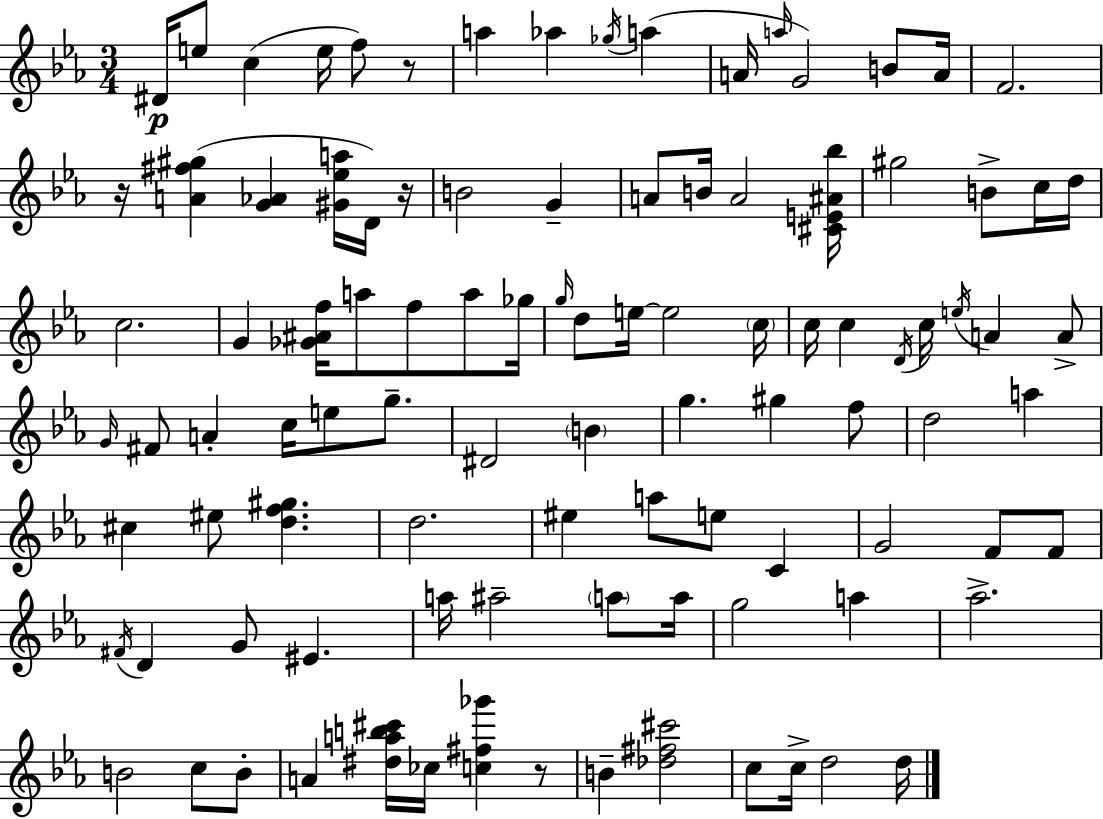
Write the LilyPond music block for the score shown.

{
  \clef treble
  \numericTimeSignature
  \time 3/4
  \key ees \major
  dis'16\p e''8 c''4( e''16 f''8) r8 | a''4 aes''4 \acciaccatura { ges''16 }( a''4 | a'16 \grace { a''16 }) g'2 b'8 a'16 | f'2. | \break r16 <a' fis'' gis''>4( <g' aes'>4 <gis' ees'' a''>16 d'16) r16 | b'2 g'4-- | a'8 b'16 a'2 <cis' e' ais' bes''>16 | gis''2 b'8-> c''16 d''16 | \break c''2. | g'4 <ges' ais' f''>16 a''8 f''8 a''8 ges''16 | \grace { g''16 } d''8 e''16~ e''2 \parenthesize c''16 | c''16 c''4 \acciaccatura { d'16 } c''16 \acciaccatura { e''16 } a'4 a'8-> | \break \grace { g'16 } fis'8 a'4-. c''16 e''8 g''8.-- | dis'2 \parenthesize b'4 | g''4. gis''4 f''8 | d''2 a''4 | \break cis''4 eis''8 <d'' f'' gis''>4. | d''2. | eis''4 a''8 e''8 c'4 | g'2 f'8 f'8 | \break \acciaccatura { fis'16 } d'4 g'8 eis'4. | a''16 ais''2-- \parenthesize a''8 a''16 | g''2 a''4 | aes''2.-> | \break b'2 c''8 b'8-. | a'4 <dis'' a'' b'' cis'''>16 ces''16 <c'' fis'' ges'''>4 r8 | b'4-- <des'' fis'' cis'''>2 | c''8 c''16-> d''2 d''16 | \break \bar "|."
}